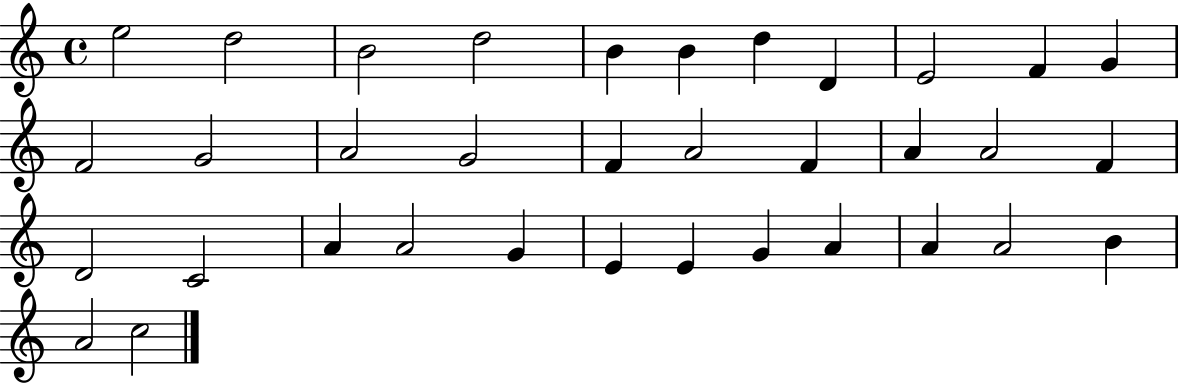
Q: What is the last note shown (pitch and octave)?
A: C5